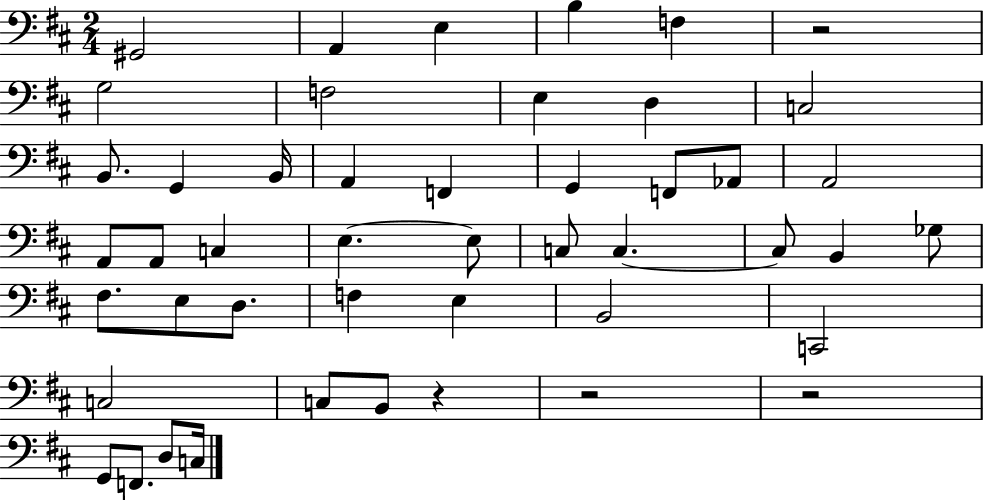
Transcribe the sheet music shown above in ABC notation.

X:1
T:
M:2/4
L:1/8
K:D clef=bass
^G,,4 | A,,2 E,2 | B,2 =F,2 | z4 |
G,4 | =F,4 | E,2 D,2 | =C,4 |
B,,3/2 G,,2 B,,/2 | A,,2 =F,,2 | G,,2 =F,, _A,, | A,,4 |
A,, A,, =C,2 | E,3- E, | =C, =C,3- | =C, B,,2 _G, |
F,3/2 E, D,3/2 | =F,2 E,2 | B,,4 | =C,,4 |
=C,4 | =C, B,, z2 | z4 | z4 |
G,, =F,,3/2 D, =C,/2 |]